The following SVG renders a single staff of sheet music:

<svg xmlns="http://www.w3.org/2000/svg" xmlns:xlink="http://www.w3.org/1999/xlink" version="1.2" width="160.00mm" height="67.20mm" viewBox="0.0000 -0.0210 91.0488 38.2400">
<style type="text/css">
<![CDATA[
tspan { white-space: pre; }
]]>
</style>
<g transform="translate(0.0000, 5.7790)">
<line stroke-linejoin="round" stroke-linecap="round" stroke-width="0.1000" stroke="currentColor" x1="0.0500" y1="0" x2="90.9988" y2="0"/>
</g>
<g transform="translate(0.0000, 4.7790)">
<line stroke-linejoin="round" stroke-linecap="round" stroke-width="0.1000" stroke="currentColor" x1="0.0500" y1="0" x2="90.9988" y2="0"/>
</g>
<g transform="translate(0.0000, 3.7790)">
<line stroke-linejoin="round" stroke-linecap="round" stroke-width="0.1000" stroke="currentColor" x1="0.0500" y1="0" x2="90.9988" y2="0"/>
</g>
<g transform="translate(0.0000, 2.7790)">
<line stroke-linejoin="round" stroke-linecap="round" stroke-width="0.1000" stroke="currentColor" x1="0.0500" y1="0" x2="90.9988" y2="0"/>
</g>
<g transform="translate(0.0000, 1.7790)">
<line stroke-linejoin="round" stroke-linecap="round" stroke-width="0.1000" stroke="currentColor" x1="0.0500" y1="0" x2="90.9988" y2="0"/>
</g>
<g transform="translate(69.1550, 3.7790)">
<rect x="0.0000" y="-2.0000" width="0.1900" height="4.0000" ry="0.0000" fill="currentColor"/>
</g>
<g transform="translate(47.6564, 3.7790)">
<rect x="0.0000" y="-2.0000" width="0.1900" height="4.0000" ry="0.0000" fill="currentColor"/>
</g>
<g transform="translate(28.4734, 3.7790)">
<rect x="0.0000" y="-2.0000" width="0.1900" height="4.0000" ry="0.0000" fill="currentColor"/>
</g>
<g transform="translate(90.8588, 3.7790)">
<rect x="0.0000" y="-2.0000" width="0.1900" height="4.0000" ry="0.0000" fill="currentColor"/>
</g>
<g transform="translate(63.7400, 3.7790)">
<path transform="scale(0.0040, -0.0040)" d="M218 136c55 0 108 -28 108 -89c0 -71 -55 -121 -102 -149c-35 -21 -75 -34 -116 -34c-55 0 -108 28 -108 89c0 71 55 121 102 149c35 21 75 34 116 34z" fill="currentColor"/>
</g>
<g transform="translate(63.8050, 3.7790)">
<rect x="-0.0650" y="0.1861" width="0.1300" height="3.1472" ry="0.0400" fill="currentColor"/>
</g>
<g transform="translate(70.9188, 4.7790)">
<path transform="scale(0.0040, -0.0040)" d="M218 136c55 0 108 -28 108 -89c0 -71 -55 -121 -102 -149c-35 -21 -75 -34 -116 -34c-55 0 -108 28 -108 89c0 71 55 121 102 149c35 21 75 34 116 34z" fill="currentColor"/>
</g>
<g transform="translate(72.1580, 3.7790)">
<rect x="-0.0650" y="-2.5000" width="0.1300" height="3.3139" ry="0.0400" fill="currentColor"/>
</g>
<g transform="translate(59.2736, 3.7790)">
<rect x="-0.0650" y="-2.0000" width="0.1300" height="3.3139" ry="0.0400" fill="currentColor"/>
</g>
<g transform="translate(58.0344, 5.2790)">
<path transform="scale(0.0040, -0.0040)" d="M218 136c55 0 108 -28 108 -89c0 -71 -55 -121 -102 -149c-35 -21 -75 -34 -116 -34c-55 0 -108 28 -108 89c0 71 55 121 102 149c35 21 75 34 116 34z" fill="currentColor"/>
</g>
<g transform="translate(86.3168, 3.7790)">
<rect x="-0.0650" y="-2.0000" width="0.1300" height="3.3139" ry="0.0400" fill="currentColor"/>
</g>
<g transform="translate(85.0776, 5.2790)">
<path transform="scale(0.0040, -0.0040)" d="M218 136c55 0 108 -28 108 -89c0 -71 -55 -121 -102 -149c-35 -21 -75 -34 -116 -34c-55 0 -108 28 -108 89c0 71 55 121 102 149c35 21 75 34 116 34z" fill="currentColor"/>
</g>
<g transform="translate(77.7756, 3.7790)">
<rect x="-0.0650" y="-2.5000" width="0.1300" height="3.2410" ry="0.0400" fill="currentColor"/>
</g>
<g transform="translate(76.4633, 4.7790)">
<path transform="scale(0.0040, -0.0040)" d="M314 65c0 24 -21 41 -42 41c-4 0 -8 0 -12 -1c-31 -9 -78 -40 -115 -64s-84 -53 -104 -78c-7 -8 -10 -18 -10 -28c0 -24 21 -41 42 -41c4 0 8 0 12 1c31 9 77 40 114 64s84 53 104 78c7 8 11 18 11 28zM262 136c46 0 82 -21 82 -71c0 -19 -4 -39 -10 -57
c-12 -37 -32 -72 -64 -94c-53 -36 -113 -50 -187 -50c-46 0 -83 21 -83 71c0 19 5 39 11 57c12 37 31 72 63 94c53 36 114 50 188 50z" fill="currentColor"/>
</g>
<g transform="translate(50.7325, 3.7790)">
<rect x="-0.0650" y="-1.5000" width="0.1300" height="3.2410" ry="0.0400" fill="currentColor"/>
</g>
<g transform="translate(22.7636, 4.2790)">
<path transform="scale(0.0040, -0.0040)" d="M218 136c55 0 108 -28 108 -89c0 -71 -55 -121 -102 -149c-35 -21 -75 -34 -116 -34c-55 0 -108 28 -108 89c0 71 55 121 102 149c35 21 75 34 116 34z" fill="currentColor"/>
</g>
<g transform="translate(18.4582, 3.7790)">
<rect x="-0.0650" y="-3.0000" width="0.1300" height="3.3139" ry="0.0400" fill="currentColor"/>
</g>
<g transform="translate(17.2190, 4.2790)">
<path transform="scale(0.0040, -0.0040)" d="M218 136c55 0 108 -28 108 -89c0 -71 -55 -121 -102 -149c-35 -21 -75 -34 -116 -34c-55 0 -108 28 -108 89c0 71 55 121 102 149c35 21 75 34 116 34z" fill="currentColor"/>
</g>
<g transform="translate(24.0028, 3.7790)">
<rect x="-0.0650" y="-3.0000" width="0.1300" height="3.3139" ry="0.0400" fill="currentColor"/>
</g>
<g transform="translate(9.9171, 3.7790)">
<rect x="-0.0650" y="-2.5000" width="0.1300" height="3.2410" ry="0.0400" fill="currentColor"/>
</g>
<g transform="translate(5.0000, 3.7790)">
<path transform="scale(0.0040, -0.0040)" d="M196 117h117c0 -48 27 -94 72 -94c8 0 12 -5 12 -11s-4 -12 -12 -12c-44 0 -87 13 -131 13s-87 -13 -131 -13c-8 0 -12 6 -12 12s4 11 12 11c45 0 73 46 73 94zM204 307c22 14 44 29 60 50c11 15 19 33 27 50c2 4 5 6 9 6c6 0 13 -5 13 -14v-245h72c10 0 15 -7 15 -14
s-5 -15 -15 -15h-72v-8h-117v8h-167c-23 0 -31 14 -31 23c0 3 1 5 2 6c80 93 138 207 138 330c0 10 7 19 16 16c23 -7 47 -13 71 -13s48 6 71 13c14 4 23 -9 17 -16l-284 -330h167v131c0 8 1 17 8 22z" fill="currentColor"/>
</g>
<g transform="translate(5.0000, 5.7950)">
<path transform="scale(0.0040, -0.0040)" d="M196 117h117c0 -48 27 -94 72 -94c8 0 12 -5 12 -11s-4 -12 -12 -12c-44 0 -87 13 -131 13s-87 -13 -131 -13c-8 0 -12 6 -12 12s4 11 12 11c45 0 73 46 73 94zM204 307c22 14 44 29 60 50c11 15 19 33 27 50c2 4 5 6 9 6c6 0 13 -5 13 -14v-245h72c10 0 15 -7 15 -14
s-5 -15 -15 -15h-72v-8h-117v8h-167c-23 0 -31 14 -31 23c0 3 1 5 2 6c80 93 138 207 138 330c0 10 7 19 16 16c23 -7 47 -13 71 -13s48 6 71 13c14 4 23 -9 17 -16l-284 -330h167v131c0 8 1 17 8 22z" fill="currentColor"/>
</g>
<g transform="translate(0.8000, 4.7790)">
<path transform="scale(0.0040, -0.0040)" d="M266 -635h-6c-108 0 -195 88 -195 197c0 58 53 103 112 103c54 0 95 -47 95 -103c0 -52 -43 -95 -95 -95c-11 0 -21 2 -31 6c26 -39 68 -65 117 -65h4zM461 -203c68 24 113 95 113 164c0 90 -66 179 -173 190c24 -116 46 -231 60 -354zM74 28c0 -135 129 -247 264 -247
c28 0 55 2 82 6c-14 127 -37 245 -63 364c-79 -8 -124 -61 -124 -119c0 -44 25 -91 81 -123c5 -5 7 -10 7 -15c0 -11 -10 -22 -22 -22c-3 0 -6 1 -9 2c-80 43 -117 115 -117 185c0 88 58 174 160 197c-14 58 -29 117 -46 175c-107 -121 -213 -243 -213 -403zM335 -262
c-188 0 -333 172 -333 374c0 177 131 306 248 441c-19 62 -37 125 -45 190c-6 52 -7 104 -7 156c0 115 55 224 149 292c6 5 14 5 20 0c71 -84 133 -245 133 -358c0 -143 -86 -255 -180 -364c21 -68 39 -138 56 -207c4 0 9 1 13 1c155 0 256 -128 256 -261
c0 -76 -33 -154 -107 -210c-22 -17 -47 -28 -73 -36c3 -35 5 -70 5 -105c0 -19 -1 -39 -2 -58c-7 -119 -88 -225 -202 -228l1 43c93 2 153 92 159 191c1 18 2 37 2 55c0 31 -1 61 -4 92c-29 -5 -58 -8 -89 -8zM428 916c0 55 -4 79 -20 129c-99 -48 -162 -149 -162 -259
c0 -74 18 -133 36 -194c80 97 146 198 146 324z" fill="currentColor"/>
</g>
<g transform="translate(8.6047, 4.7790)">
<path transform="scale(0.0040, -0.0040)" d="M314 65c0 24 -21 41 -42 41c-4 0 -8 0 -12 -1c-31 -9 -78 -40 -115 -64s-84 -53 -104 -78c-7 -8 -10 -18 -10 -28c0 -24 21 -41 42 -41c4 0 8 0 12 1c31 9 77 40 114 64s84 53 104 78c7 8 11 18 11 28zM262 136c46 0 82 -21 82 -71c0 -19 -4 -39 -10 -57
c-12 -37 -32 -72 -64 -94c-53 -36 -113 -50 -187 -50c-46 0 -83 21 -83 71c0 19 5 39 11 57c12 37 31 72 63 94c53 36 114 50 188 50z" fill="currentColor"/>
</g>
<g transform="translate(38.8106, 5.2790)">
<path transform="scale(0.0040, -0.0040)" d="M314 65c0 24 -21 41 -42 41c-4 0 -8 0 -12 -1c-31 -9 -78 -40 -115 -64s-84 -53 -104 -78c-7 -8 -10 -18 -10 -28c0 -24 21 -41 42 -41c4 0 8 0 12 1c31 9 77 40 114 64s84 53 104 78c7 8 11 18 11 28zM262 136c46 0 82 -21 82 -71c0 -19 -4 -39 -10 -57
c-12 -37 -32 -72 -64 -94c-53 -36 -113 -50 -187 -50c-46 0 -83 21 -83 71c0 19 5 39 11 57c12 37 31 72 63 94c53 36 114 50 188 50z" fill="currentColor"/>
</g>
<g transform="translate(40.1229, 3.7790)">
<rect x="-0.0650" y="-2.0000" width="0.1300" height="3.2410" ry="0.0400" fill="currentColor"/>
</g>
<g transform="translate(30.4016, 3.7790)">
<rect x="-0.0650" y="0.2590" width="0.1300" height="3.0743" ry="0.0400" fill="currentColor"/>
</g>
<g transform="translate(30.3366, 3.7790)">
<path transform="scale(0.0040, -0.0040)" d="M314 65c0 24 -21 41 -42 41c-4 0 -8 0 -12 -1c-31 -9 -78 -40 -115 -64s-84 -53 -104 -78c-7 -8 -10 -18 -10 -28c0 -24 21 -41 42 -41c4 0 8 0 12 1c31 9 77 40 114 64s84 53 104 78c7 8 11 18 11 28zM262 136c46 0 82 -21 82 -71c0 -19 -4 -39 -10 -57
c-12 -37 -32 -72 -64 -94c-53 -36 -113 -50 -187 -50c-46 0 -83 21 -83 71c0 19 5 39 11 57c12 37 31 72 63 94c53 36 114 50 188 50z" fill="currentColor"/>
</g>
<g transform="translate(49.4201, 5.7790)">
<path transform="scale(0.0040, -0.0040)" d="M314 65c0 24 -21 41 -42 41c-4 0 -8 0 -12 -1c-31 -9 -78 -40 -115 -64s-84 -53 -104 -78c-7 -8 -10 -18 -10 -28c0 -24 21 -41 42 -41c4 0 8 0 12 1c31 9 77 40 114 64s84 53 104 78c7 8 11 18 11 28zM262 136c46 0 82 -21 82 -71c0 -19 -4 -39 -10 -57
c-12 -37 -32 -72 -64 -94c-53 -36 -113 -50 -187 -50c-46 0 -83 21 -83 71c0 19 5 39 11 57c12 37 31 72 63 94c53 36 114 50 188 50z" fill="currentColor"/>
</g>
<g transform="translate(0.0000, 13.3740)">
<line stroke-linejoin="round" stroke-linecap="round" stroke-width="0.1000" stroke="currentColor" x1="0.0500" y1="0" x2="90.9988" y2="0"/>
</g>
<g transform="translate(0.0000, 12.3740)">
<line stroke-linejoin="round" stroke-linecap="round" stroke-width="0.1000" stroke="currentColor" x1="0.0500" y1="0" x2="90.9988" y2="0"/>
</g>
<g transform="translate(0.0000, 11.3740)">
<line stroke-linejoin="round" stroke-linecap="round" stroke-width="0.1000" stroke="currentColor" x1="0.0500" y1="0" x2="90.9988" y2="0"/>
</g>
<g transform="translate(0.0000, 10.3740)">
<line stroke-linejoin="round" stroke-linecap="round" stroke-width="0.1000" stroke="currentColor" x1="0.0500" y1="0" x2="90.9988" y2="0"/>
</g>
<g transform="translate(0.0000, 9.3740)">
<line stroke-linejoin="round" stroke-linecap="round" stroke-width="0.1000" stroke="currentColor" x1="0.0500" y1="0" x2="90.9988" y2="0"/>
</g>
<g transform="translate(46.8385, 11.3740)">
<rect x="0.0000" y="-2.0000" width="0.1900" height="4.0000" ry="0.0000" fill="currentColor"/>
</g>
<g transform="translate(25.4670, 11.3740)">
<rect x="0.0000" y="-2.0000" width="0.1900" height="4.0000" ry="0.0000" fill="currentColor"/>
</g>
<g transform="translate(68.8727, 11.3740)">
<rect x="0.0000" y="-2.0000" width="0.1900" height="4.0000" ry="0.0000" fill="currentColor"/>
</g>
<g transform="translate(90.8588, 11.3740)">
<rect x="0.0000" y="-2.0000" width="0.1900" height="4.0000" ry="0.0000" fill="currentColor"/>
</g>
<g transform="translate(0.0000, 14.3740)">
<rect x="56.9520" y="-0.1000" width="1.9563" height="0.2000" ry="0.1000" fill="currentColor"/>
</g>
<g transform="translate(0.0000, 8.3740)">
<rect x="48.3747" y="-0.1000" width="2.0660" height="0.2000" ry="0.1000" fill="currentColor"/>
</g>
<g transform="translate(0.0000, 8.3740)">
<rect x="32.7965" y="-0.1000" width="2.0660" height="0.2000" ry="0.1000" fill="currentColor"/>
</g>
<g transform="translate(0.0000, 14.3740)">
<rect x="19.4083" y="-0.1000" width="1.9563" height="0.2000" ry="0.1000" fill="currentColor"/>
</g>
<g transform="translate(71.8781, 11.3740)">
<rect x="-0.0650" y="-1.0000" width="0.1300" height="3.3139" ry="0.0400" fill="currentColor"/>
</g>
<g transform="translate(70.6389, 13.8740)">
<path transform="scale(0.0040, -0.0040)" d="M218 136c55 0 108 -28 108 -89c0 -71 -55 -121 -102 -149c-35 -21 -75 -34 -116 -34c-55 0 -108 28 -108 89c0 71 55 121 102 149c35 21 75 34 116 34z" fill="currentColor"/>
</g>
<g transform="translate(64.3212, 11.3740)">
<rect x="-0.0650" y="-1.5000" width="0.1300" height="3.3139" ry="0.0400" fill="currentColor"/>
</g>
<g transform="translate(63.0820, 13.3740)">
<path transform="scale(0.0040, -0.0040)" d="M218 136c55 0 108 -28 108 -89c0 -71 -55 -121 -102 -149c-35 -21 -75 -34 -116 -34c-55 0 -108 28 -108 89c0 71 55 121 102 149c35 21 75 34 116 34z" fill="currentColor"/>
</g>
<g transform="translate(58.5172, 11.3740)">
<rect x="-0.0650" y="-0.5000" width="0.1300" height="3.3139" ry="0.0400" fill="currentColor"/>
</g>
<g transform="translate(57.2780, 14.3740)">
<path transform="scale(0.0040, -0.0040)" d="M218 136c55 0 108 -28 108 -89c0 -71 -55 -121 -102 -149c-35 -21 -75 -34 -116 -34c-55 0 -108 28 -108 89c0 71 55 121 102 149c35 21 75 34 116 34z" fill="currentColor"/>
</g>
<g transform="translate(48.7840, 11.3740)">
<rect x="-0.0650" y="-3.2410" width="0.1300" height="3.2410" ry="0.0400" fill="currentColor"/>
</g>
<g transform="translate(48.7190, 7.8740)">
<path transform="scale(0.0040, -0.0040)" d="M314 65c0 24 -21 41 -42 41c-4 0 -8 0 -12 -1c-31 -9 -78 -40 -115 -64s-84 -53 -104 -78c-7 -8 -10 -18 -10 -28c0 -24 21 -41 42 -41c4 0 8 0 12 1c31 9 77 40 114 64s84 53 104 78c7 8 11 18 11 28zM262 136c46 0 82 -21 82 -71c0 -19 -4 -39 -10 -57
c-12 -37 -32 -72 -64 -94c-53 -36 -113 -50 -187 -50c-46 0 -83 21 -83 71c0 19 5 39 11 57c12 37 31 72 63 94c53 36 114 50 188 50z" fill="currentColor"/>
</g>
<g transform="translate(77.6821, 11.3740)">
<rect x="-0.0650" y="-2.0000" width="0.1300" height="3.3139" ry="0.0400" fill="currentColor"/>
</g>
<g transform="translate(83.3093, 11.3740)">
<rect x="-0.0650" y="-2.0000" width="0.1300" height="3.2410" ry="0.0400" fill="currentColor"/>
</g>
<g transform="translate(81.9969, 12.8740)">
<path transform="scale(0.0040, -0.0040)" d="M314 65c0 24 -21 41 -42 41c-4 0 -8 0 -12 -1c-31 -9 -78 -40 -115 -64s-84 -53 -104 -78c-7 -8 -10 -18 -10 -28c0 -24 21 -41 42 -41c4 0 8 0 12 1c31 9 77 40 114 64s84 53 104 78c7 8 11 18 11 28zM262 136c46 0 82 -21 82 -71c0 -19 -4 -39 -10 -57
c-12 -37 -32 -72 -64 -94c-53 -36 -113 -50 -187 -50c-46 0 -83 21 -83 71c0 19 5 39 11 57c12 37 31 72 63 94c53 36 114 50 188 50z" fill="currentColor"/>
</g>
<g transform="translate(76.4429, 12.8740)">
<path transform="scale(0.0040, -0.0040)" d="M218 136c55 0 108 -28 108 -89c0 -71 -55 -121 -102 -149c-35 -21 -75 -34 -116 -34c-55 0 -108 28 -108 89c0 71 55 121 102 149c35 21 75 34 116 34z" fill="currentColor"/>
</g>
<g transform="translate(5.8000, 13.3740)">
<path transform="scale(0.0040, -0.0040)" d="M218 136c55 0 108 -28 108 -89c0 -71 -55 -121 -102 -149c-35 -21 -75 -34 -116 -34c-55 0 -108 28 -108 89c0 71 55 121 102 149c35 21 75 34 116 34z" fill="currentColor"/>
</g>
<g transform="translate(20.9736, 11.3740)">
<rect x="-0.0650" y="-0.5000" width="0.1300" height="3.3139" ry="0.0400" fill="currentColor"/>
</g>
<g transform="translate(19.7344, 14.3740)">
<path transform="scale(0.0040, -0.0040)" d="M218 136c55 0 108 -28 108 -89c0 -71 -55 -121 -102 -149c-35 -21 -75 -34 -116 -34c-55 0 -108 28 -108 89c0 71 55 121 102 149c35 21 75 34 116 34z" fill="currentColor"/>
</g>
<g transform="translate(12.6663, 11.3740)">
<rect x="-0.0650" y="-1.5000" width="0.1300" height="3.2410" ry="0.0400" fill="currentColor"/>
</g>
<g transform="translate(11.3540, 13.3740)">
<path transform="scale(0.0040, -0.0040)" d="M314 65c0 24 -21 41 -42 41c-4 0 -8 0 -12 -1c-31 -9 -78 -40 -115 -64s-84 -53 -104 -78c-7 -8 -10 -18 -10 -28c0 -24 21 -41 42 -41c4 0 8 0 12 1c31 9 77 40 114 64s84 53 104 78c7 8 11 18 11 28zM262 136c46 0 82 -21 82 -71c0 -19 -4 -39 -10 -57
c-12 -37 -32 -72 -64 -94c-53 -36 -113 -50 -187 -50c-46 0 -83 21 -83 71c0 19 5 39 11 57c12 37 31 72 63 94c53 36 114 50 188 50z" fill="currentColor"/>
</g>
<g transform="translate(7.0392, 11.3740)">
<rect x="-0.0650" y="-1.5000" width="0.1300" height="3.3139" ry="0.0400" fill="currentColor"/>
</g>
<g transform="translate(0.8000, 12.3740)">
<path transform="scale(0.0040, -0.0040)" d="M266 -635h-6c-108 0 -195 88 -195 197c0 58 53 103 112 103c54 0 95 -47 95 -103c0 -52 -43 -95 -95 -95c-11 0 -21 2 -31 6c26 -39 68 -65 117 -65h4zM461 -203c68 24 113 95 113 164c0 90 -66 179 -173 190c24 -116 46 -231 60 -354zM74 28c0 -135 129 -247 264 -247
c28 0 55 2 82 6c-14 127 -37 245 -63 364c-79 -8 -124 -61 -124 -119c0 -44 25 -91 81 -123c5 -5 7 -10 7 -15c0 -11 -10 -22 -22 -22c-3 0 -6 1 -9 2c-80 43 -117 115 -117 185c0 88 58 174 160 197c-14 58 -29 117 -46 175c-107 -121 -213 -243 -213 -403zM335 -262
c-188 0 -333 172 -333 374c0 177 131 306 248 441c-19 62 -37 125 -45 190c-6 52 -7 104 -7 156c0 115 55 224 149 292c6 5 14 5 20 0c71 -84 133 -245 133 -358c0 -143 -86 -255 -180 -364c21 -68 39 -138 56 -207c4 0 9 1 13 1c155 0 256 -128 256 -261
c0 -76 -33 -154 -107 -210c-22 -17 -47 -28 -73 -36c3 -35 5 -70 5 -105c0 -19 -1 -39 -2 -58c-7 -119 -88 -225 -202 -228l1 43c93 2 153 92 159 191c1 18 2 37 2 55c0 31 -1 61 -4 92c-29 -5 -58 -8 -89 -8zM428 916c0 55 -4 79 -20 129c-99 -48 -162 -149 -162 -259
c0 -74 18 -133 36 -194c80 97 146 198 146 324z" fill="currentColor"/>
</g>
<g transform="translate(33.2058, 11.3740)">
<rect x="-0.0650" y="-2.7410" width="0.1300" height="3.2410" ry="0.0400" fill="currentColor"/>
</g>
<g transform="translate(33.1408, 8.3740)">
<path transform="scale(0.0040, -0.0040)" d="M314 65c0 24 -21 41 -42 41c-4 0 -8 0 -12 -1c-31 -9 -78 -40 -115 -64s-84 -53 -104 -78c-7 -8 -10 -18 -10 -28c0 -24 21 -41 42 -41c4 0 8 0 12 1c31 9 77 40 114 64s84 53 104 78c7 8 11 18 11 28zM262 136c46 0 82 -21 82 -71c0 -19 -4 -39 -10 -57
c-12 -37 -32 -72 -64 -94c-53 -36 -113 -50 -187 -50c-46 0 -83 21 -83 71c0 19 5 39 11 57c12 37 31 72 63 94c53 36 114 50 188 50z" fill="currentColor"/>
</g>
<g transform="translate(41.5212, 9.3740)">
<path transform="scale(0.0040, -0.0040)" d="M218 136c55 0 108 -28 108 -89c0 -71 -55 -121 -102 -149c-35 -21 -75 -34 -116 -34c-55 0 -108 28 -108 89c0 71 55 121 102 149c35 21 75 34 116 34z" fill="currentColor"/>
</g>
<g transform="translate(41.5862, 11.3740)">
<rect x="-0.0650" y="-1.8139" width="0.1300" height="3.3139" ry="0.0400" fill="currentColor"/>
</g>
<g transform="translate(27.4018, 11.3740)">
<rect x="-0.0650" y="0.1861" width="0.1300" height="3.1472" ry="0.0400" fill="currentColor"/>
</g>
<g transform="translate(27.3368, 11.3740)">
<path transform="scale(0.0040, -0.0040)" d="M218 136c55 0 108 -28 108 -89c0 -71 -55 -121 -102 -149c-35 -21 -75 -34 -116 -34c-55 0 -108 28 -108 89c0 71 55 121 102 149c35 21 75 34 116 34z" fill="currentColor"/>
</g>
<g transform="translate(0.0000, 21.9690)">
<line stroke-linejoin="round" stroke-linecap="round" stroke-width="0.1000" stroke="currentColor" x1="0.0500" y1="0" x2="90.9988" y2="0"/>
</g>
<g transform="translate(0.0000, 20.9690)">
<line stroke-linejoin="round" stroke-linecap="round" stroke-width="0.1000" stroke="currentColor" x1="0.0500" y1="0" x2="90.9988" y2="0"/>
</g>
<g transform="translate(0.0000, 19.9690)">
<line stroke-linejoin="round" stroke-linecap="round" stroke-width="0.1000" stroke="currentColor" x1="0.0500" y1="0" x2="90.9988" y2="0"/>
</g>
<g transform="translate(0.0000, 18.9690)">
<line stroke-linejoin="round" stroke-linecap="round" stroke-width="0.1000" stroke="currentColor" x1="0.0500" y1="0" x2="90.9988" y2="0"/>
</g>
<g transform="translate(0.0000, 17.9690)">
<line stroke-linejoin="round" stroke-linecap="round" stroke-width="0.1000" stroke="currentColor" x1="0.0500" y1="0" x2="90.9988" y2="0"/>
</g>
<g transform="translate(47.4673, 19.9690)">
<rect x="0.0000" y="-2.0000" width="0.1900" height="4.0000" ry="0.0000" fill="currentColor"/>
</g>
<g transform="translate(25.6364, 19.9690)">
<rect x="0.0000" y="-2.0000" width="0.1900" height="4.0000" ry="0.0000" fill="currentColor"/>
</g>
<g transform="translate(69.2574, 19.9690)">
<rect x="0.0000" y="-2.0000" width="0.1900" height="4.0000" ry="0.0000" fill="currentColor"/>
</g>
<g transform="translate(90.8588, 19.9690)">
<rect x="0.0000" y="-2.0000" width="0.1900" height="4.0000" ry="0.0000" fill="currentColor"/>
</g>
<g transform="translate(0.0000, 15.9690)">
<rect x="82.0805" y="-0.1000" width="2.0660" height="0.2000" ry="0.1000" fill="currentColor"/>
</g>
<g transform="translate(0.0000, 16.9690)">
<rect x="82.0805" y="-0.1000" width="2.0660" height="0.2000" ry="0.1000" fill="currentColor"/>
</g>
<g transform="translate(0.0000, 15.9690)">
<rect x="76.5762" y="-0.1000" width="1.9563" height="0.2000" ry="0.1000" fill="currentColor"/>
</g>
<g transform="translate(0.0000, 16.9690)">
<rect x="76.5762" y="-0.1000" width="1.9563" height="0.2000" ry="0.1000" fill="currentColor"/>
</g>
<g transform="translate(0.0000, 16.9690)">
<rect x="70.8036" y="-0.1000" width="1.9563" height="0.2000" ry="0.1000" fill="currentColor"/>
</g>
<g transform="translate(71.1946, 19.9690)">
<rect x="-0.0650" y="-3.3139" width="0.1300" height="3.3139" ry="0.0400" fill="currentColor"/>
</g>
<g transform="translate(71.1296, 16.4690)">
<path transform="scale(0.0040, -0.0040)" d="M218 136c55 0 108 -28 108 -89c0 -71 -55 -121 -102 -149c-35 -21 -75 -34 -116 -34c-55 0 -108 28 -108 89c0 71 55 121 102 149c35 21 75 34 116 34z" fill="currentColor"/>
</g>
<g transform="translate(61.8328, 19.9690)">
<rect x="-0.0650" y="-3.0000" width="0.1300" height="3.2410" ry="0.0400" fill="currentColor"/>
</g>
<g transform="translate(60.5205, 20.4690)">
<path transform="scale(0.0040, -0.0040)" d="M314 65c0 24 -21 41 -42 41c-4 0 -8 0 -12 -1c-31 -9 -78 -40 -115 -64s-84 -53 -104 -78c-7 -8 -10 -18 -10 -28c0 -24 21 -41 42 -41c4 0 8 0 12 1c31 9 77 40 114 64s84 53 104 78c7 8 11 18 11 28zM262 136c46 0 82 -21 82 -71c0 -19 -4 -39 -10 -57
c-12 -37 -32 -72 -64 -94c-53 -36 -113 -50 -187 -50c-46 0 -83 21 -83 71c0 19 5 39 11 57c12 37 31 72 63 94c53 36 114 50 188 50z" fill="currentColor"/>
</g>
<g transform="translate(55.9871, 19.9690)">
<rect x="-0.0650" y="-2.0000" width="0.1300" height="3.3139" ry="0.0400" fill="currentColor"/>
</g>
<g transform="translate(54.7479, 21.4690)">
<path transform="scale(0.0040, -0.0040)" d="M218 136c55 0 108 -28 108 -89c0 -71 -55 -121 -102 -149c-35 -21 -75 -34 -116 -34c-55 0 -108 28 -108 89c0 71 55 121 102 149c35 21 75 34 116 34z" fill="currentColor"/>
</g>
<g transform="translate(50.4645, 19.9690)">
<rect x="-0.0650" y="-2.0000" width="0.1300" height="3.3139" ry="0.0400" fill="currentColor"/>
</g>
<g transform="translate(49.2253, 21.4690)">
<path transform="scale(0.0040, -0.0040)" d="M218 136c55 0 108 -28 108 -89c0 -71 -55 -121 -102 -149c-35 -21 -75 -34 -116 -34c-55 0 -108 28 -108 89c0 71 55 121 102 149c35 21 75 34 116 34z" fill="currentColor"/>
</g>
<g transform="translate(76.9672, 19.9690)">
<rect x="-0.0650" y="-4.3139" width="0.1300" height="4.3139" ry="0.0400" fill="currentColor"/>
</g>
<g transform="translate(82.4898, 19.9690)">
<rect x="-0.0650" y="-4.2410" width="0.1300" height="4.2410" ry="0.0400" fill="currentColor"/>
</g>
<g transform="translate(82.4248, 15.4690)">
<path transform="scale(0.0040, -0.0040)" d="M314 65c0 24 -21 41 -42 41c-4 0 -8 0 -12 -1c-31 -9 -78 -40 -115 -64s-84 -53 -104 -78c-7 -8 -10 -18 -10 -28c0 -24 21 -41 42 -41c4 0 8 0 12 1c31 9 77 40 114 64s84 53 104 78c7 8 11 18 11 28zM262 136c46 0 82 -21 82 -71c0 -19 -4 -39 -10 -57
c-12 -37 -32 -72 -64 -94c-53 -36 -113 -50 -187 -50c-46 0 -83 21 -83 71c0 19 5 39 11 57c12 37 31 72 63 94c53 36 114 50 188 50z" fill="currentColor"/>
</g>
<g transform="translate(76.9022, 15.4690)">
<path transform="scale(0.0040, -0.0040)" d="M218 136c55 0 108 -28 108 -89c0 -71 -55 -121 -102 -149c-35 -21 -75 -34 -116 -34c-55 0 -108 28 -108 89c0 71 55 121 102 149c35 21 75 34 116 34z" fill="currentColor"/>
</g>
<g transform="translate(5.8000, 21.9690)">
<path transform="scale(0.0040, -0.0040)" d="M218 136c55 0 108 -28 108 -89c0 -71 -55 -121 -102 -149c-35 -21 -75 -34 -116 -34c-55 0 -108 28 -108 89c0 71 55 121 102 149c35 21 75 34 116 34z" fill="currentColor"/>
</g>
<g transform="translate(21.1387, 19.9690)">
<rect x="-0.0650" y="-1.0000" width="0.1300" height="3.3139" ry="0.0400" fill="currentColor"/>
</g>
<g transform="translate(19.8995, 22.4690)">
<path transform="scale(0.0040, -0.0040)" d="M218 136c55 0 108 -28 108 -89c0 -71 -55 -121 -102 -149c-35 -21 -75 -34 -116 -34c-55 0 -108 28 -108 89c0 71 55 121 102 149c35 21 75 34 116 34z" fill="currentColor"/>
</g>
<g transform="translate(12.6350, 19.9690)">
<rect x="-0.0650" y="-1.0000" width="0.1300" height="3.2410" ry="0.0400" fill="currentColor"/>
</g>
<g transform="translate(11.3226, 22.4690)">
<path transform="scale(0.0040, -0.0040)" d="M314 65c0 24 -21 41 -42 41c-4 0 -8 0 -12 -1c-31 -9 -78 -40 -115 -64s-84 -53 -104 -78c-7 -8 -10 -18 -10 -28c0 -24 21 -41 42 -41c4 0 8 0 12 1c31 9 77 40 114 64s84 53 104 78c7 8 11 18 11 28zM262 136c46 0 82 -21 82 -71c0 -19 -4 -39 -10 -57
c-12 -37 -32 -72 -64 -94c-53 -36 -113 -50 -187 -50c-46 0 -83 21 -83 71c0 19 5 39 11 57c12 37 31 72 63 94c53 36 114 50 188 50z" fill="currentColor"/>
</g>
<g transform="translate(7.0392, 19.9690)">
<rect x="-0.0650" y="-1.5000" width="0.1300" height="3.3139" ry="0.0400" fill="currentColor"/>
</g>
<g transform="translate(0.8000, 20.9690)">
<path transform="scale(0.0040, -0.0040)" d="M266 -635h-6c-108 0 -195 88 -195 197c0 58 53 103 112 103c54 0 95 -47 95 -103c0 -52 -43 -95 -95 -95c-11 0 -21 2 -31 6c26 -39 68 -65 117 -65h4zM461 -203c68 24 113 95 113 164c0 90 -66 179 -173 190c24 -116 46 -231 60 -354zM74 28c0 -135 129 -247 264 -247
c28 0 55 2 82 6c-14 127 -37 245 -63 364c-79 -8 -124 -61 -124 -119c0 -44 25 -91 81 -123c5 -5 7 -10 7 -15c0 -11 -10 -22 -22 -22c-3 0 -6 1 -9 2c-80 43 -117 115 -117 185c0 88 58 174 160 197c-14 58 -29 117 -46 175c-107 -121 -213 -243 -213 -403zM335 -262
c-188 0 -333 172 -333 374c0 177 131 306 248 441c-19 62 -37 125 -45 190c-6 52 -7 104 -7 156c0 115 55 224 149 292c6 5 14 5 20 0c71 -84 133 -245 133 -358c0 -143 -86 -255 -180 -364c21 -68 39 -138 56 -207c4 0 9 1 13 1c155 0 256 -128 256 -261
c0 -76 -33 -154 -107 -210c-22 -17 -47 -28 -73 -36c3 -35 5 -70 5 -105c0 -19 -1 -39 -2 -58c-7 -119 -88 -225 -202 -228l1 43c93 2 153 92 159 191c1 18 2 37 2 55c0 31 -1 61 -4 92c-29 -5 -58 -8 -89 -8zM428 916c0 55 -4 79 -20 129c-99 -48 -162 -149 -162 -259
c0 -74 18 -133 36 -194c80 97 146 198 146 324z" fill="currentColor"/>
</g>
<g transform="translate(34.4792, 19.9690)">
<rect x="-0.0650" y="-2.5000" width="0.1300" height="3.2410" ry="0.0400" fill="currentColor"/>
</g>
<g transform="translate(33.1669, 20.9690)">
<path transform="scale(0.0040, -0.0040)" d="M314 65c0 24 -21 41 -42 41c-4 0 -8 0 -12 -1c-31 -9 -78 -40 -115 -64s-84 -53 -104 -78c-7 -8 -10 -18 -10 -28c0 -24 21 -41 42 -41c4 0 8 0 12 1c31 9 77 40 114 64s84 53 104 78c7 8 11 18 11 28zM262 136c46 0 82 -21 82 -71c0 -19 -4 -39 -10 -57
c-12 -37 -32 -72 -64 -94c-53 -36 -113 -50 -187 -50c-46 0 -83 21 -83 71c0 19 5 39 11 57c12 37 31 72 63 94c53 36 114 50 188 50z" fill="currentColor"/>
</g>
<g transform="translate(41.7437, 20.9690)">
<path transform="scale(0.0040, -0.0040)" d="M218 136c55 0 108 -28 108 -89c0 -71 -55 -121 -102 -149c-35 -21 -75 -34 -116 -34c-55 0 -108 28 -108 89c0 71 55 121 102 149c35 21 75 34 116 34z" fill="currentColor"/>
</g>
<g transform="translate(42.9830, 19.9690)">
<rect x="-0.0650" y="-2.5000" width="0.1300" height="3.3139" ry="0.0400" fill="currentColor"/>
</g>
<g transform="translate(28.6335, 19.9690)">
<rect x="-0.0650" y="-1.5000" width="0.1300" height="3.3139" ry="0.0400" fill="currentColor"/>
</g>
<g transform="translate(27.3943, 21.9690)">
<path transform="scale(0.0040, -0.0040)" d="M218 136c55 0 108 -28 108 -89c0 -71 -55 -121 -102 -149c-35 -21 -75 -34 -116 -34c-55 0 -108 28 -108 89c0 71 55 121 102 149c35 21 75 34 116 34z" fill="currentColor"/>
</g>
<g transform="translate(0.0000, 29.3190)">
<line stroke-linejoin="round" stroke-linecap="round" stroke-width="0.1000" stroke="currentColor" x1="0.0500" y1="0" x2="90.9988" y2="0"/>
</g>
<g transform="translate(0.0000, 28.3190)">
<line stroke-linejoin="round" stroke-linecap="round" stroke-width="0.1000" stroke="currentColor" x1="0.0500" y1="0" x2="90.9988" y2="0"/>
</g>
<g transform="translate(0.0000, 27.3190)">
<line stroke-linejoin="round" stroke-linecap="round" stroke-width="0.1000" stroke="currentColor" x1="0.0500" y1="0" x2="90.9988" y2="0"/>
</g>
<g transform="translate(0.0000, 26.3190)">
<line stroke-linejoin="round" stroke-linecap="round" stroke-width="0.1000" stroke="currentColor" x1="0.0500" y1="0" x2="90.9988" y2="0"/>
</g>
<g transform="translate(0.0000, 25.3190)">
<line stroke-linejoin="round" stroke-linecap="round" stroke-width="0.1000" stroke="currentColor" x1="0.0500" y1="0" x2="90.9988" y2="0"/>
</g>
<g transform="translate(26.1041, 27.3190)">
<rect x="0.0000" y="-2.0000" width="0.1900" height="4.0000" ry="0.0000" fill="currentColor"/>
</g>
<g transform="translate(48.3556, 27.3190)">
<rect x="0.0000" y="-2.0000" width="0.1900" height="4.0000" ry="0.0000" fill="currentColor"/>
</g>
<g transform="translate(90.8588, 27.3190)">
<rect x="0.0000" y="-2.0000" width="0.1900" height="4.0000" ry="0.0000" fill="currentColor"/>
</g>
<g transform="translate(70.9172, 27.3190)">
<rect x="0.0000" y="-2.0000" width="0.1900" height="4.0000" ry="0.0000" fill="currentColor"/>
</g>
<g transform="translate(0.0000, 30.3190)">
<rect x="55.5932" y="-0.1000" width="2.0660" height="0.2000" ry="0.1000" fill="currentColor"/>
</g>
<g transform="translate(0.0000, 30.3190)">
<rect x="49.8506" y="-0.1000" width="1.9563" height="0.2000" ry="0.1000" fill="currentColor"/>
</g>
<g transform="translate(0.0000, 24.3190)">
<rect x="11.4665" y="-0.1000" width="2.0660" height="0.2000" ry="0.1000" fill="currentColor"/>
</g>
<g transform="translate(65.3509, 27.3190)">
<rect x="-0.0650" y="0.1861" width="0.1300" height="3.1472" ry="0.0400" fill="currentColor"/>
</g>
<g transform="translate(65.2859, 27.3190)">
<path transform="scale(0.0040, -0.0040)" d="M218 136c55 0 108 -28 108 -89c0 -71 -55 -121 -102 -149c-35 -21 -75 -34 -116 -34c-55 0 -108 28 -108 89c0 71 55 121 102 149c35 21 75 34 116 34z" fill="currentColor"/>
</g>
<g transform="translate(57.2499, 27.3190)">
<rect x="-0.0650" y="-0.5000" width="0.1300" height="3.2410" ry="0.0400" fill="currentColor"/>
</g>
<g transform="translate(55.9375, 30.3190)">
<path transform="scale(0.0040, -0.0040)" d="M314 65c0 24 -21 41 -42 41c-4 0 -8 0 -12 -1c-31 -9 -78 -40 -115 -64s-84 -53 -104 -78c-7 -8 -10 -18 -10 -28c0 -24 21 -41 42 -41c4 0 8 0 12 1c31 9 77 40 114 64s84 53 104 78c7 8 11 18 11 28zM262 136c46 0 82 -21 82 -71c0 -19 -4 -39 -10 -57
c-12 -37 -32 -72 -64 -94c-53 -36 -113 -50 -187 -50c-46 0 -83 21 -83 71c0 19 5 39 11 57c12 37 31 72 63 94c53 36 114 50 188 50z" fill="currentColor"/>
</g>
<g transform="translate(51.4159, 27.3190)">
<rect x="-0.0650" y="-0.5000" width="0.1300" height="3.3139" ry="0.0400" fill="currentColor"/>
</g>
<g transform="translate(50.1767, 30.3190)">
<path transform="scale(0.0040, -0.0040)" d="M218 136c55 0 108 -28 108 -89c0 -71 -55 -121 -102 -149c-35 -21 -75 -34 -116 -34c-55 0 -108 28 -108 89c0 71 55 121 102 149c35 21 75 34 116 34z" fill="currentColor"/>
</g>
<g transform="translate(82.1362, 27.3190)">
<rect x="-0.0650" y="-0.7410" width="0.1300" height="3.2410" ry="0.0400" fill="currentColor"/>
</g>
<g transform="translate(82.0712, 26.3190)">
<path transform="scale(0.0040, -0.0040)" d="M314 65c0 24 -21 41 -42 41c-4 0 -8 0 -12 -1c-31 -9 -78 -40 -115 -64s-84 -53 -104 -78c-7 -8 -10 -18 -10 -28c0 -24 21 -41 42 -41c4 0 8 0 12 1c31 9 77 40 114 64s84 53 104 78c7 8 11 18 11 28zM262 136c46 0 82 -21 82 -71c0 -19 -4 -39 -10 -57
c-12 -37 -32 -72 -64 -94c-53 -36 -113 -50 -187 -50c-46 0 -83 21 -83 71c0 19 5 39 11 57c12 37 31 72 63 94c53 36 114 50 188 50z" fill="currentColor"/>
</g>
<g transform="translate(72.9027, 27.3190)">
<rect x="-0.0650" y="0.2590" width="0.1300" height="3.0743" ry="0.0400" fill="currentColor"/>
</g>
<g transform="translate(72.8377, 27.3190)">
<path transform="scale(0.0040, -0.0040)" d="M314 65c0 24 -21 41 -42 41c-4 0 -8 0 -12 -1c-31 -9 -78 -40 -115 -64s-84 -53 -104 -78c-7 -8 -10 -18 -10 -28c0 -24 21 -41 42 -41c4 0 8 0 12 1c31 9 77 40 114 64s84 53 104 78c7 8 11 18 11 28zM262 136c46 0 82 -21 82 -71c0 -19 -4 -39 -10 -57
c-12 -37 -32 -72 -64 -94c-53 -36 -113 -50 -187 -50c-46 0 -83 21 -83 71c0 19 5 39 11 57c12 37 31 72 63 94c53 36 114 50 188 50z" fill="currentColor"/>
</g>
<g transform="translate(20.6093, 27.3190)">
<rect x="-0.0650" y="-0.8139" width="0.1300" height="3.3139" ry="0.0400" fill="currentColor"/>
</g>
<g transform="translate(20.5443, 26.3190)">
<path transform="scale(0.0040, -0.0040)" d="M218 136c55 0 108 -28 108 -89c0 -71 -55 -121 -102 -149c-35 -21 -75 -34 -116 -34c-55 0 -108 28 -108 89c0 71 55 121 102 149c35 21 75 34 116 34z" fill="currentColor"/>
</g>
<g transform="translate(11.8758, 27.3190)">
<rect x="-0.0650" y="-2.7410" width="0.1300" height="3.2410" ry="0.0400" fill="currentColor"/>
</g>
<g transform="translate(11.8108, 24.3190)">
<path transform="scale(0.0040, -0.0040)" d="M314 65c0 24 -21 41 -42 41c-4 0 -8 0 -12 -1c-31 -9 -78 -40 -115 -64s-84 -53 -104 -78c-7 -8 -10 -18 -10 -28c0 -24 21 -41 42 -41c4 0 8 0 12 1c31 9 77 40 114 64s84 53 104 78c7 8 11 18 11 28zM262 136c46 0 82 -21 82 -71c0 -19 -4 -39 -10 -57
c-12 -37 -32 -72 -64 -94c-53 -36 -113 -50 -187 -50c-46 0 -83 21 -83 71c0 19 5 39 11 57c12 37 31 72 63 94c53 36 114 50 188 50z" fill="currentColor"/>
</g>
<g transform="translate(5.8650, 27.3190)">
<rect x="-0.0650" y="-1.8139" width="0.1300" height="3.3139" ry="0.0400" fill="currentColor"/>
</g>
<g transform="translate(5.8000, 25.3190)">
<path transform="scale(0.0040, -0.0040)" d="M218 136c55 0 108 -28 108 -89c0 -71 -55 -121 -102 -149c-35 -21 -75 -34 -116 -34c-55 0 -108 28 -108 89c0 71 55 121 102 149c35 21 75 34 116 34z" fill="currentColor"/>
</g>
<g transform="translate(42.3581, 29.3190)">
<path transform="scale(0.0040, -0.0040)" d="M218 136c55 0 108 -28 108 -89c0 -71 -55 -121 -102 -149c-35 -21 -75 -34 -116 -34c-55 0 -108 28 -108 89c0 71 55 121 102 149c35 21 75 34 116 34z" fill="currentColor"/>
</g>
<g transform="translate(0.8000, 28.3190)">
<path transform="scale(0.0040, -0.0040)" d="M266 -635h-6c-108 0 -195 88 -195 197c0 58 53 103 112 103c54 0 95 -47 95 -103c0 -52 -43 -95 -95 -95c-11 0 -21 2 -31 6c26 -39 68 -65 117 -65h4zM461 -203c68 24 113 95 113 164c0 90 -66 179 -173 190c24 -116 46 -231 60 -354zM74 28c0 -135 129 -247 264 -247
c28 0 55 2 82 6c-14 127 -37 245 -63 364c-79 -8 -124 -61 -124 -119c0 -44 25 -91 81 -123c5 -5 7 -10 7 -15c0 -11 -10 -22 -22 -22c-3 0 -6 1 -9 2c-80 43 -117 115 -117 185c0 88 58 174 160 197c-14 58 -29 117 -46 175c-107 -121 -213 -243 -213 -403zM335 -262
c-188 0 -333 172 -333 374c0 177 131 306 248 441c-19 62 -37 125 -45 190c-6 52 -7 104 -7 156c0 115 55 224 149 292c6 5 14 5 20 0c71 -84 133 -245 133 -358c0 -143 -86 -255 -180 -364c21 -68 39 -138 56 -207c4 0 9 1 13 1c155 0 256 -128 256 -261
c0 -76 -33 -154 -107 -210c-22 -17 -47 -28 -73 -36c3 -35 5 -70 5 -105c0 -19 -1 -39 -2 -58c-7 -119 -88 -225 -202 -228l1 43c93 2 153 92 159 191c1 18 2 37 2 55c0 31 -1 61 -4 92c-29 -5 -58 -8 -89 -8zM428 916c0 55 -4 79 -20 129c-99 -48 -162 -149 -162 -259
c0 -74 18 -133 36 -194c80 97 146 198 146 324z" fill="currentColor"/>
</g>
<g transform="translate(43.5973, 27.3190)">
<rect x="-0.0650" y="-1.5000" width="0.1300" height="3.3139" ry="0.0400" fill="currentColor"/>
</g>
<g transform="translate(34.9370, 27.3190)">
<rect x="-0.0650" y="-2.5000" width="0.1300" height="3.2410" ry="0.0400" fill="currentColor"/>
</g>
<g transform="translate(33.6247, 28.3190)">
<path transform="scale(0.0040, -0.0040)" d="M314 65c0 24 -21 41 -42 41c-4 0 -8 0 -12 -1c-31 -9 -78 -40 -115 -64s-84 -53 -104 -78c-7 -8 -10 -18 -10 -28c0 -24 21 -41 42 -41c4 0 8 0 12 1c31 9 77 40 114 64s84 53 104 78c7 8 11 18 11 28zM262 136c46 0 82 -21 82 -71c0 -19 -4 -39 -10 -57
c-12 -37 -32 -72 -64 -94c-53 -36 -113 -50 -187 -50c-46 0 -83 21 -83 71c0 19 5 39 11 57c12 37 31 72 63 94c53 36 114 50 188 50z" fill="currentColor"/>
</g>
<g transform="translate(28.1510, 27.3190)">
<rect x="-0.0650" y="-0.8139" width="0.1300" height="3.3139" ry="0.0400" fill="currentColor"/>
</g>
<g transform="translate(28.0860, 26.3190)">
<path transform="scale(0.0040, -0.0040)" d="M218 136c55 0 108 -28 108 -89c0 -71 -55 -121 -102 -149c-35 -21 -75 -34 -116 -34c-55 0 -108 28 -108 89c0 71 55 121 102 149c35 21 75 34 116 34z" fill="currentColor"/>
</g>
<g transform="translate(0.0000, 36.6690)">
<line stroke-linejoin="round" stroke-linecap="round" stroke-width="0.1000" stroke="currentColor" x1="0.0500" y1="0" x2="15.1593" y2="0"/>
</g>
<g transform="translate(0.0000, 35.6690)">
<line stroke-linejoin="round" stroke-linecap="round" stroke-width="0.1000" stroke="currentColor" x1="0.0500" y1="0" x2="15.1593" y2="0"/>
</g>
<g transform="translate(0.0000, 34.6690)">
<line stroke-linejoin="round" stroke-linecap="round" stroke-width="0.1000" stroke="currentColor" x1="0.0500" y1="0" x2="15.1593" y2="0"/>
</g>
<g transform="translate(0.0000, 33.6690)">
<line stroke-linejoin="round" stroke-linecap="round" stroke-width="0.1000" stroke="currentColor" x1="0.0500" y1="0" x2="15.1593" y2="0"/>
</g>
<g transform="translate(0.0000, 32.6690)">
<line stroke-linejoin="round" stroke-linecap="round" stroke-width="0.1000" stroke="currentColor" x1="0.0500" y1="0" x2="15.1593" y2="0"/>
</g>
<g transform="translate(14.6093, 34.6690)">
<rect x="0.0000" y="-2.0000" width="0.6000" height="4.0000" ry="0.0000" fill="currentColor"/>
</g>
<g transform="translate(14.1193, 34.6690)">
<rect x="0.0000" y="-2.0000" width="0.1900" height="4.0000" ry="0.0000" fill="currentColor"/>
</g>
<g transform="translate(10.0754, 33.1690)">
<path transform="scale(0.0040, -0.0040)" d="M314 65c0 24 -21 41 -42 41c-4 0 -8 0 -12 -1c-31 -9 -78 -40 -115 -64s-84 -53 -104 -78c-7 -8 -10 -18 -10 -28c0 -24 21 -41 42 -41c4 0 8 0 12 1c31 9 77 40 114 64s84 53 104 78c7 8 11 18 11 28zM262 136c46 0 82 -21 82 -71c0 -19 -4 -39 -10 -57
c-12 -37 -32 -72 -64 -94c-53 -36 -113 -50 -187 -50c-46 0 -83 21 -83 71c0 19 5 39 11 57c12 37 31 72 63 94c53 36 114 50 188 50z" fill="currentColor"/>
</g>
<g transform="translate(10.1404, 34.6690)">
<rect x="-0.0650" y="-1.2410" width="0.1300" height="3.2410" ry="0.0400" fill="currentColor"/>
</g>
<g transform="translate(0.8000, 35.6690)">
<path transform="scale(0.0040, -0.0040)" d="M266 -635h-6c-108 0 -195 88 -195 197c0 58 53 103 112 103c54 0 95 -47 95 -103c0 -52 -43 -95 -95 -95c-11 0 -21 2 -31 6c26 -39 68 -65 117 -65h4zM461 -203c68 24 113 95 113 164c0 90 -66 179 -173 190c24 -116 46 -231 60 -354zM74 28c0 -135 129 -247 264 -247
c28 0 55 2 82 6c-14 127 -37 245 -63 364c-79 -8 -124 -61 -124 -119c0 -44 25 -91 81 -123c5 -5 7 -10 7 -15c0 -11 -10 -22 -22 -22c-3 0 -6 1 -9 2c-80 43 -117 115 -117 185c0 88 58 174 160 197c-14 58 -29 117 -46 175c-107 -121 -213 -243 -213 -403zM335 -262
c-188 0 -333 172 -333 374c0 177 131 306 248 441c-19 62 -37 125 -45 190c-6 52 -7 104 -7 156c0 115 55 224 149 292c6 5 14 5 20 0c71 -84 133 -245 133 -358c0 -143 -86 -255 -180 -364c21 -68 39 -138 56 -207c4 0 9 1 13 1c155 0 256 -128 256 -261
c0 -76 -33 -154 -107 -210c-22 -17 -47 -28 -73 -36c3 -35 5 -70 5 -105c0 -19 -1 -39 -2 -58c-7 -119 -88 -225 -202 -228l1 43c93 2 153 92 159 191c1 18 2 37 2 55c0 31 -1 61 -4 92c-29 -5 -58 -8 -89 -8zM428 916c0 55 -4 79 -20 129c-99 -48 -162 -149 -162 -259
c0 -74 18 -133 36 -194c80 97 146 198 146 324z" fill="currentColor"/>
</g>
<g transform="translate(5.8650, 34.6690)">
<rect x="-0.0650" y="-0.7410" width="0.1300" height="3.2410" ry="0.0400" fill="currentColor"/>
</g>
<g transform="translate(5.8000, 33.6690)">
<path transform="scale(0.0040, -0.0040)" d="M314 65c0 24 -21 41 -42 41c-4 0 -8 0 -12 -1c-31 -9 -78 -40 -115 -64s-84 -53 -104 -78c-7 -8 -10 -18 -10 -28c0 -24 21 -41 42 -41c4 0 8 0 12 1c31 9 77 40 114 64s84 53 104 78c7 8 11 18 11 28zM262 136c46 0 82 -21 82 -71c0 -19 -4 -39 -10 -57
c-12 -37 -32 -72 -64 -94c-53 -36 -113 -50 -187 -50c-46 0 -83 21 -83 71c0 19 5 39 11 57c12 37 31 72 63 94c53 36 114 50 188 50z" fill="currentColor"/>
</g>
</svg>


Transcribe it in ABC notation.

X:1
T:
M:4/4
L:1/8
K:C
G4 A2 A2 | B4 F4 | E4 F2 B2 | G2 G4 F2 |
E2 E4 C2 | B2 a4 f2 | b4 C2 E2 | D2 F2 F4 |
E2 D4 D2 | E2 G4 G2 | F2 F2 A4 | b2 d'2 d'4 |
f2 a4 d2 | d2 G4 E2 | C2 C4 B2 | B4 d4 |
d4 e4 |]